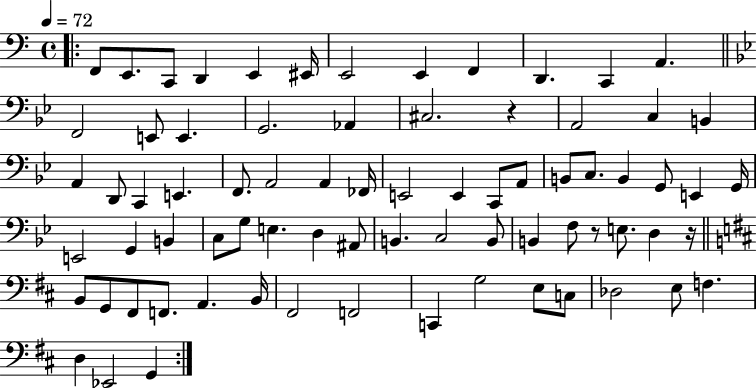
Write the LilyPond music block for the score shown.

{
  \clef bass
  \time 4/4
  \defaultTimeSignature
  \key c \major
  \tempo 4 = 72
  \repeat volta 2 { \bar ".|:" f,8 e,8. c,8 d,4 e,4 eis,16 | e,2 e,4 f,4 | d,4. c,4 a,4. | \bar "||" \break \key g \minor f,2 e,8 e,4. | g,2. aes,4 | cis2. r4 | a,2 c4 b,4 | \break a,4 d,8 c,4 e,4. | f,8. a,2 a,4 fes,16 | e,2 e,4 c,8 a,8 | b,8 c8. b,4 g,8 e,4 g,16 | \break e,2 g,4 b,4 | c8 g8 e4. d4 ais,8 | b,4. c2 b,8 | b,4 f8 r8 e8. d4 r16 | \break \bar "||" \break \key b \minor b,8 g,8 fis,8 f,8. a,4. b,16 | fis,2 f,2 | c,4 g2 e8 c8 | des2 e8 f4. | \break d4 ees,2 g,4 | }
}